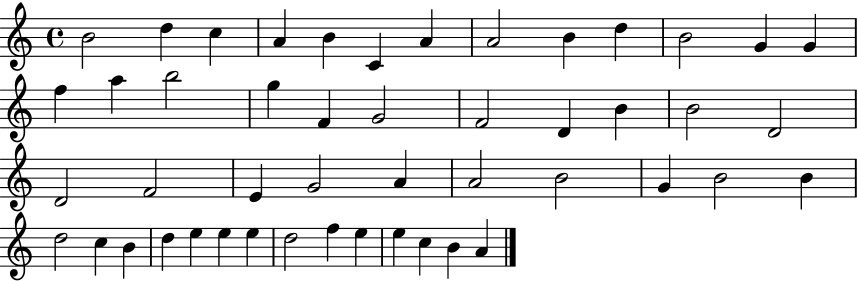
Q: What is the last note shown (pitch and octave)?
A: A4